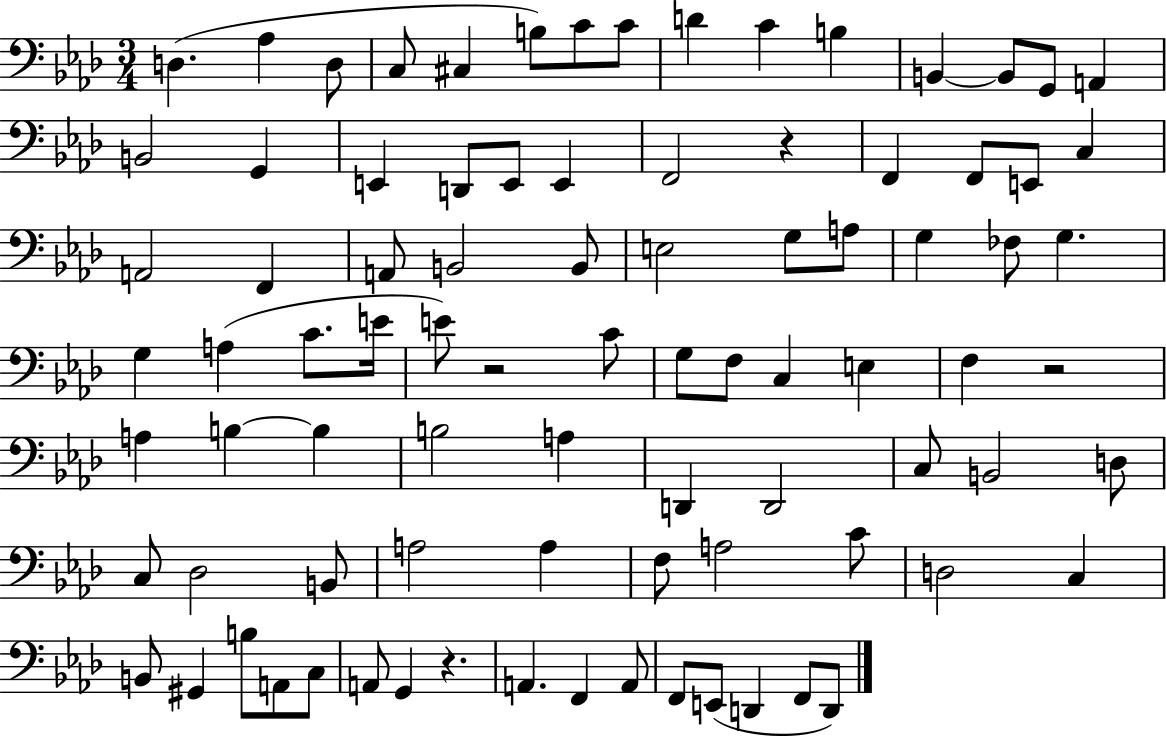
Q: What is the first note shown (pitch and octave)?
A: D3